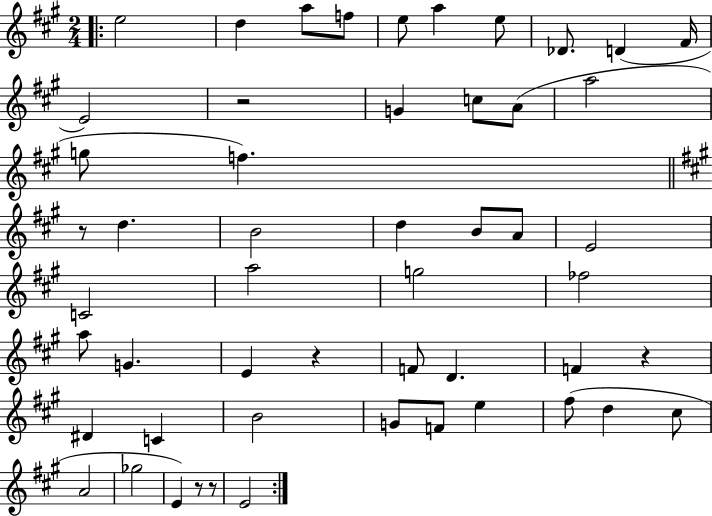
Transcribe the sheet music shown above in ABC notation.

X:1
T:
M:2/4
L:1/8
K:A
|: e4 | d2 a =f | e a2 e | _D3/2 (=D2 F/2 |
E4) | z4 | =G2 =c (A | a4 |
=g =f3) ||
K:A
z d3 | B4 | d2 B A | E4 |
=C4 | a4 | =g4 | _f4 |
a =G3 | E2 z2 | =F D3 | =F2 z2 |
^D2 =C2 | B4 | =G =F e2 | (f d2 c |
A4 | _g4 | E2) z z | E4 :|